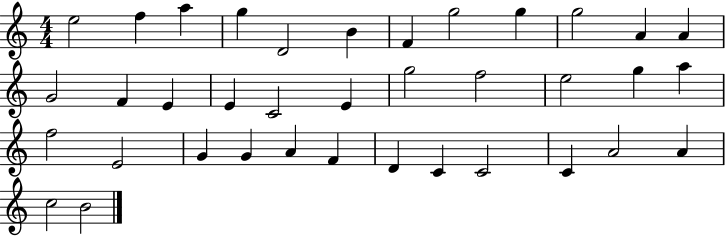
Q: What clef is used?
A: treble